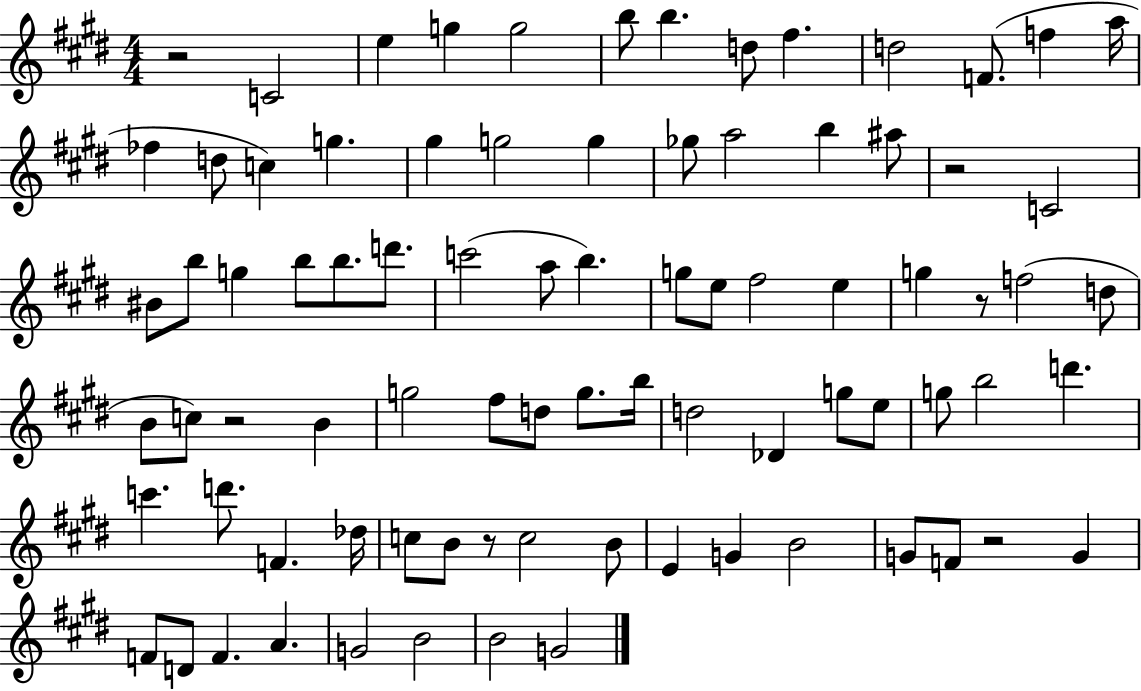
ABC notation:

X:1
T:
M:4/4
L:1/8
K:E
z4 =C4 | e2 =g2 =g4 | b b3 =d f3 | =d4 (=F3/2 =f2 a/2 |
_f2 =d =c2) =g3 | g2 =g4 =g2 | _g a4 b2 ^a | z4 =C4 |
^B =b =g2 =b =b3/2 =d'3/2 | (=c'4 a b3) | =g e f4 e2 | =g2 z (=f4 =d |
B =c) z4 B2 | =g4 f =d =g3/2 b/2 | =d4 _D2 =g e | =g b4 =d'3 |
=c'3 =d'3/2 =F3 _d/2 | =c B z =c4 B | E2 =G2 B4 | =G =F z4 =G2 |
=F =D =F3 A3 | =G4 B4 | B4 =G4 |]